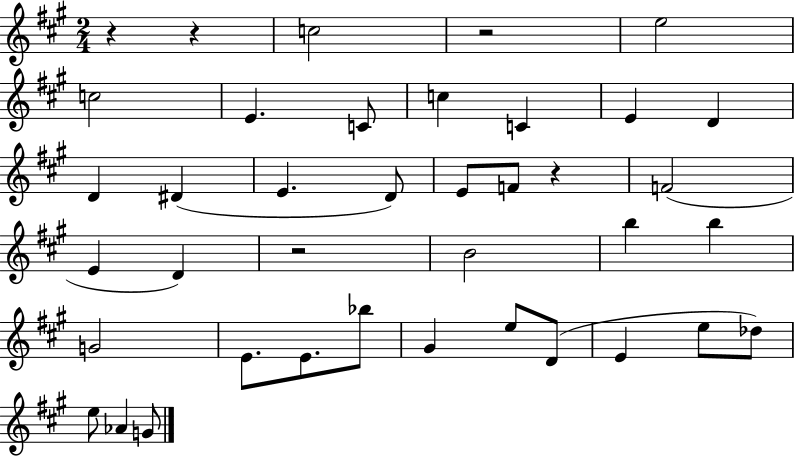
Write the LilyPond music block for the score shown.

{
  \clef treble
  \numericTimeSignature
  \time 2/4
  \key a \major
  r4 r4 | c''2 | r2 | e''2 | \break c''2 | e'4. c'8 | c''4 c'4 | e'4 d'4 | \break d'4 dis'4( | e'4. d'8) | e'8 f'8 r4 | f'2( | \break e'4 d'4) | r2 | b'2 | b''4 b''4 | \break g'2 | e'8. e'8. bes''8 | gis'4 e''8 d'8( | e'4 e''8 des''8) | \break e''8 aes'4 g'8 | \bar "|."
}